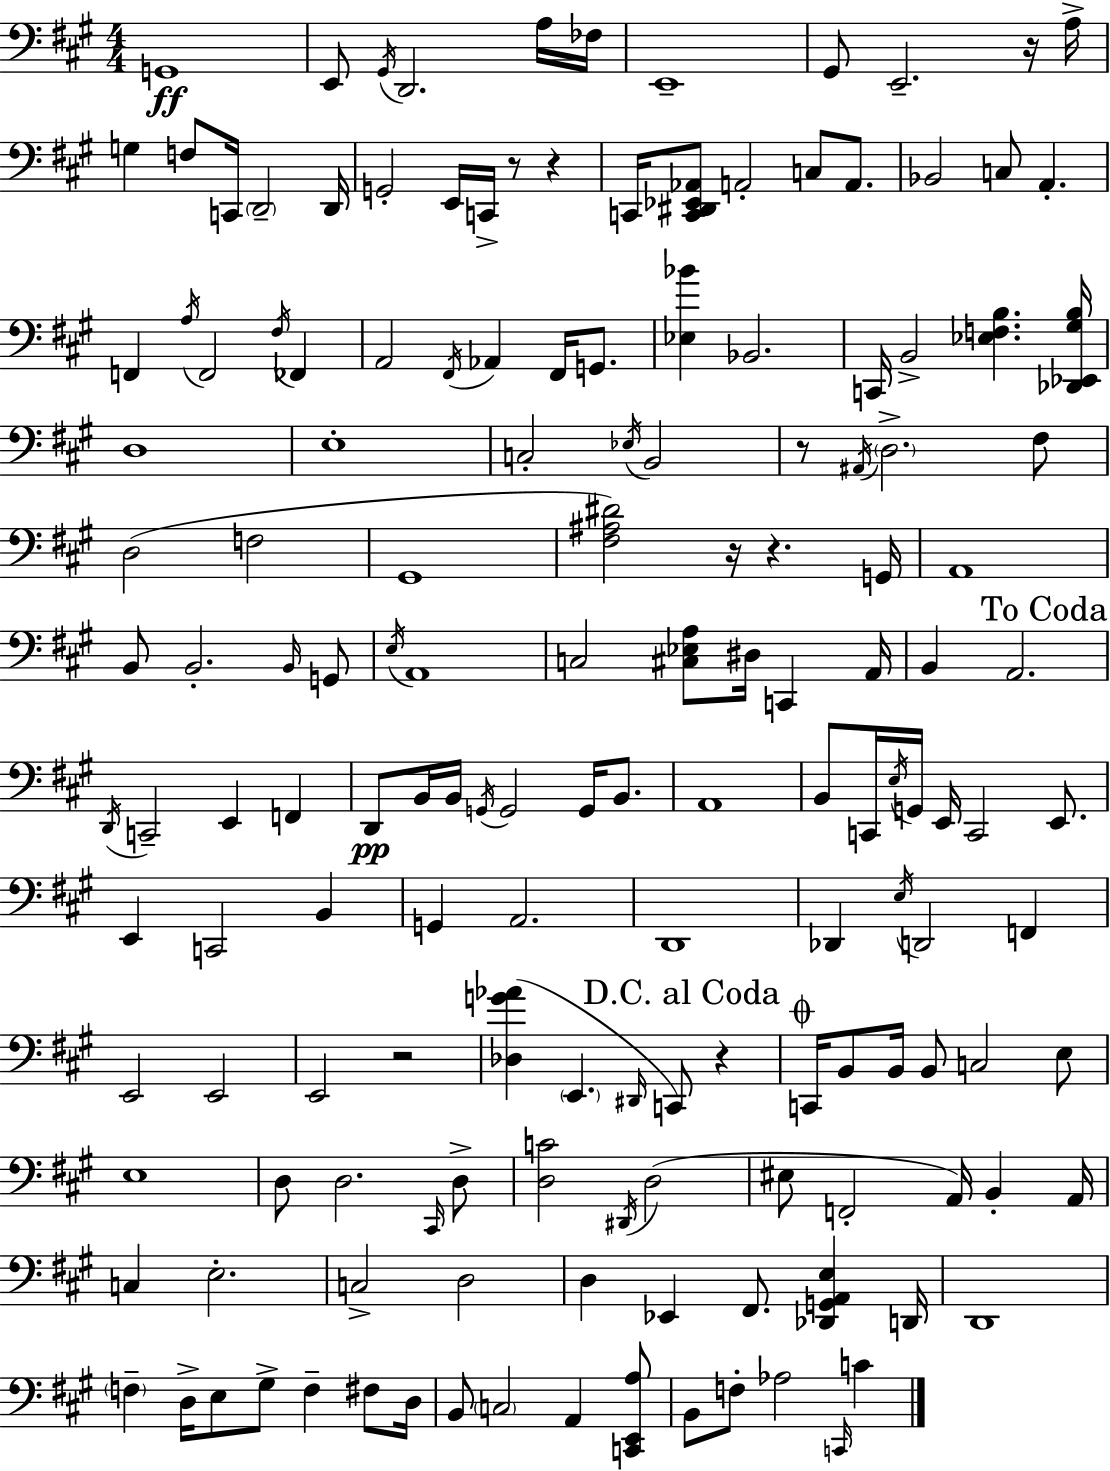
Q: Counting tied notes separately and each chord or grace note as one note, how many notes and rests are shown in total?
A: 158